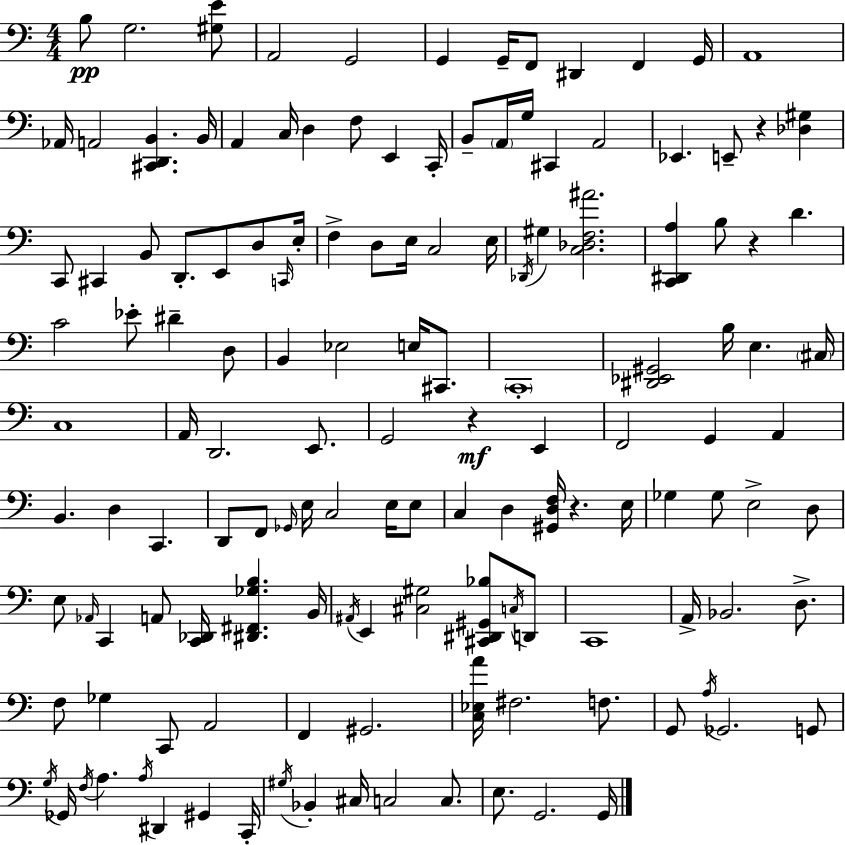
B3/e G3/h. [G#3,E4]/e A2/h G2/h G2/q G2/s F2/e D#2/q F2/q G2/s A2/w Ab2/s A2/h [C#2,D2,B2]/q. B2/s A2/q C3/s D3/q F3/e E2/q C2/s B2/e A2/s G3/s C#2/q A2/h Eb2/q. E2/e R/q [Db3,G#3]/q C2/e C#2/q B2/e D2/e. E2/e D3/e {C2/s} E3/s F3/q D3/e E3/s C3/h E3/s {Db2/s} G#3/q [C3,Db3,F3,A#4]/h. [C2,D#2,A3]/q B3/e R/q D4/q. C4/h Eb4/e D#4/q D3/e B2/q Eb3/h E3/s C#2/e. C2/w [D#2,Eb2,G#2]/h B3/s E3/q. C#3/s C3/w A2/s D2/h. E2/e. G2/h R/q E2/q F2/h G2/q A2/q B2/q. D3/q C2/q. D2/e F2/e {Gb2/s} E3/s C3/h E3/s E3/e C3/q D3/q [G#2,D3,F3]/s R/q. E3/s Gb3/q Gb3/e E3/h D3/e E3/e {Ab2/s} C2/q A2/e [C2,Db2]/s [D#2,F#2,Gb3,B3]/q. B2/s {A#2/s} E2/q [C#3,G#3]/h [C#2,D#2,G#2,Bb3]/e {C3/s} D2/e C2/w A2/s Bb2/h. D3/e. F3/e Gb3/q C2/e A2/h F2/q G#2/h. [C3,Eb3,A4]/s F#3/h. F3/e. G2/e {A3/s} Gb2/h. G2/e {G3/s} Gb2/s {F3/s} A3/q. {A3/s} D#2/q G#2/q C2/s {G#3/s} Bb2/q C#3/s C3/h C3/e. E3/e. G2/h. G2/s